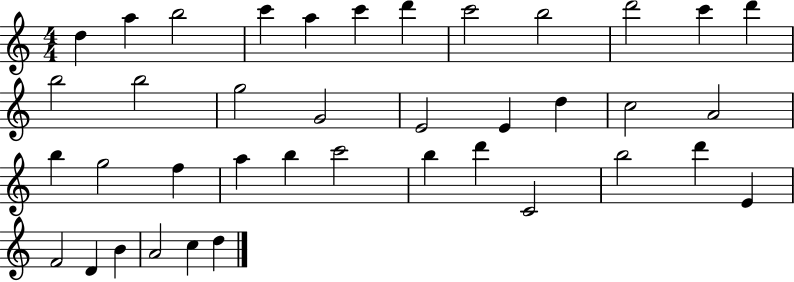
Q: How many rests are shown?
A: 0